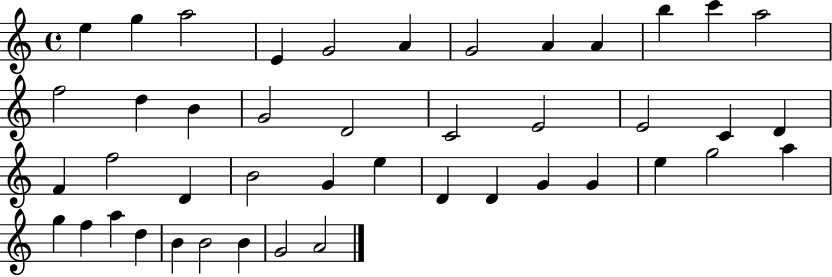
{
  \clef treble
  \time 4/4
  \defaultTimeSignature
  \key c \major
  e''4 g''4 a''2 | e'4 g'2 a'4 | g'2 a'4 a'4 | b''4 c'''4 a''2 | \break f''2 d''4 b'4 | g'2 d'2 | c'2 e'2 | e'2 c'4 d'4 | \break f'4 f''2 d'4 | b'2 g'4 e''4 | d'4 d'4 g'4 g'4 | e''4 g''2 a''4 | \break g''4 f''4 a''4 d''4 | b'4 b'2 b'4 | g'2 a'2 | \bar "|."
}